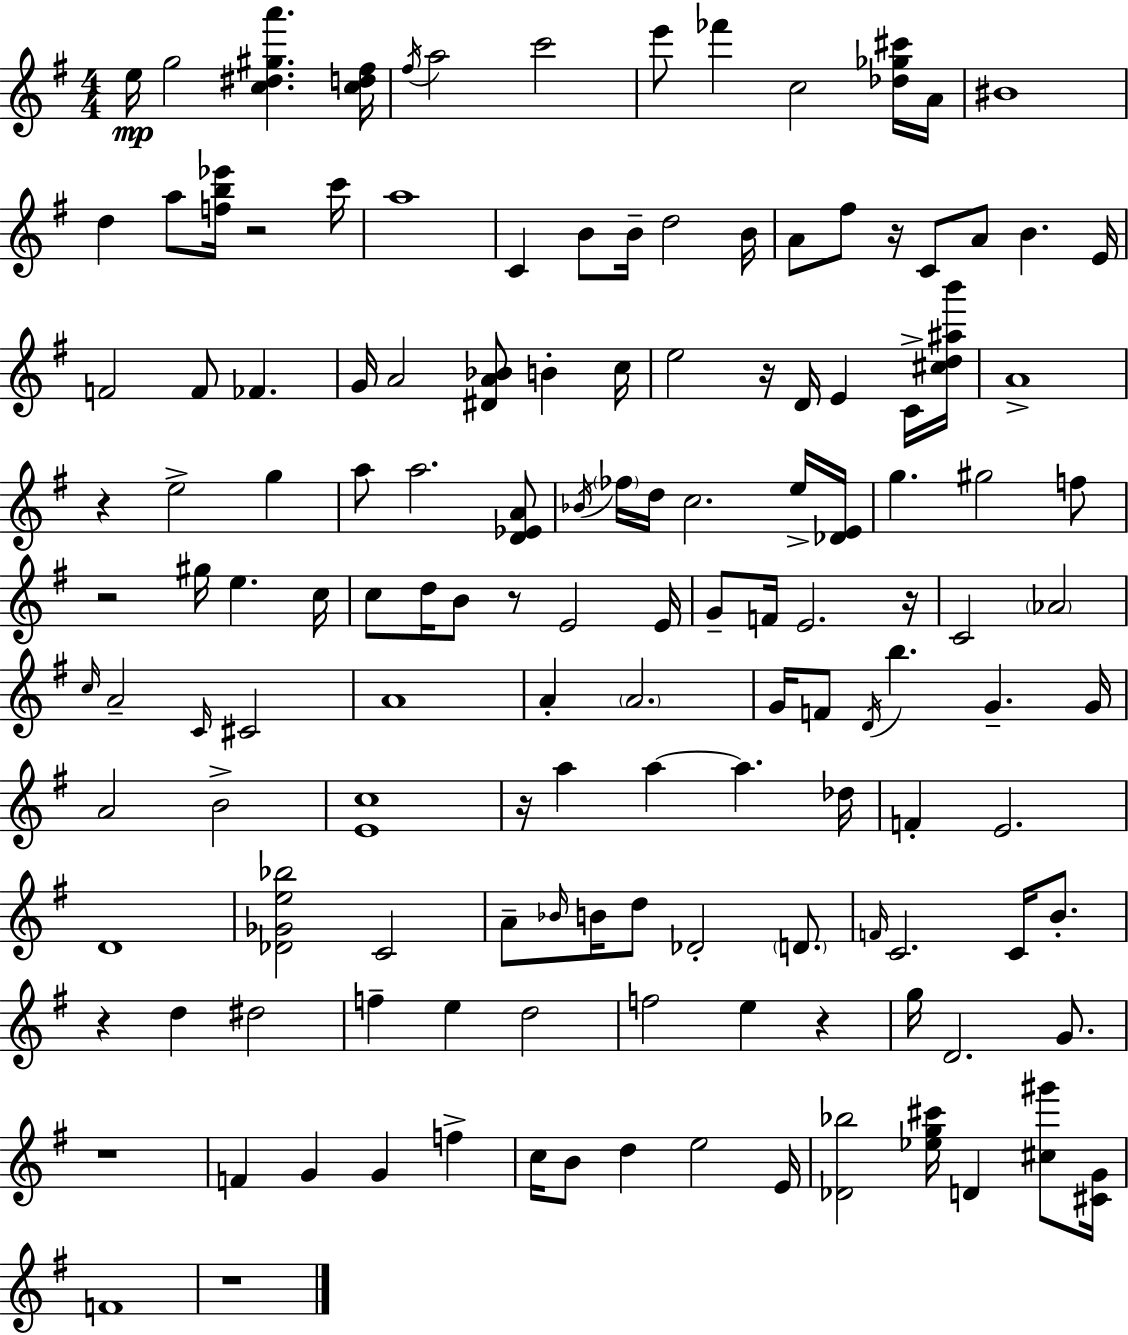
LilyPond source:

{
  \clef treble
  \numericTimeSignature
  \time 4/4
  \key g \major
  e''16\mp g''2 <c'' dis'' gis'' a'''>4. <c'' d'' fis''>16 | \acciaccatura { fis''16 } a''2 c'''2 | e'''8 fes'''4 c''2 <des'' ges'' cis'''>16 a'16 | bis'1 | \break d''4 a''8 <f'' b'' ees'''>16 r2 c'''16 | a''1 | c'4 b'8 b'16-- d''2 b'16 | a'8 fis''8 r16 c'8 a'8 b'4. e'16 | \break f'2 f'8 fes'4. | g'16 a'2 <dis' a' bes'>8 b'4-. c''16 | e''2 r16 d'16 e'4 c'16-> <cis'' d'' ais'' b'''>16 | a'1-> | \break r4 e''2-> g''4 | a''8 a''2. <d' ees' a'>8 | \acciaccatura { bes'16 } \parenthesize fes''16 d''16 c''2. e''16-> <des' e'>16 | g''4. gis''2 f''8 | \break r2 gis''16 e''4. c''16 | c''8 d''16 b'8 r8 e'2 e'16 | g'8-- f'16 e'2. r16 | c'2 \parenthesize aes'2 | \break \grace { c''16 } a'2-- \grace { c'16 } cis'2 | a'1 | a'4-. \parenthesize a'2. | g'16 f'8 \acciaccatura { d'16 } b''4. g'4.-- g'16 | \break a'2 b'2-> | <e' c''>1 | r16 a''4 a''4~ a''4. des''16 | f'4-. e'2. | \break d'1 | <des' ges' e'' bes''>2 c'2 | a'8-- \grace { bes'16 } b'16 d''8 des'2-. \parenthesize d'8. | \grace { f'16 } c'2. c'16 b'8.-. | \break r4 d''4 dis''2 | f''4-- e''4 d''2 | f''2 e''4 r4 | g''16 d'2. g'8. | \break r1 | f'4 g'4 g'4 f''4-> | c''16 b'8 d''4 e''2 e'16 | <des' bes''>2 <ees'' g'' cis'''>16 d'4 <cis'' gis'''>8 <cis' g'>16 | \break f'1 | r1 | \bar "|."
}